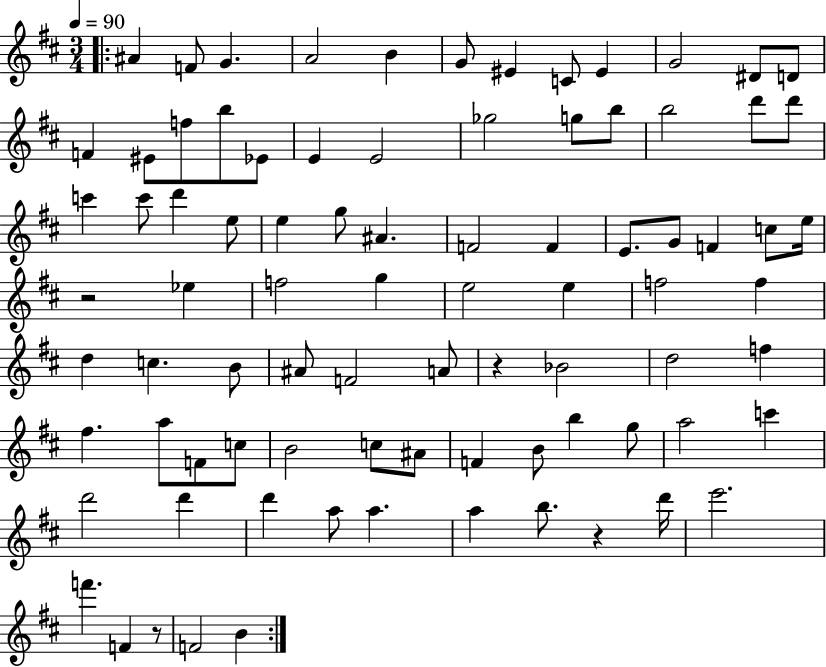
X:1
T:
M:3/4
L:1/8
Q:1/4=90
K:D
|: ^A2 =F G3 | A4 B2 | G ^E2 =C ^E2 | G4 ^D =D |
=F2 ^E =f b _E | E2 E4 | _g4 =g b | b4 d' d' |
=c'2 =c' d'2 e | e2 g ^A3 | =F4 =F2 | E3/2 G =F2 =c e/2 |
z4 _e2 | =f4 g2 | e4 e2 | =f4 =f2 |
d2 =c3 B | ^A =F4 =A | z2 _B4 | d4 =f2 |
f3 a =F =c | B4 =c ^A | =F2 B b2 g | a4 =c'2 |
d'4 d'2 | d'2 a a3 | a2 b3/2 z2 d'/2 | e'6 |
=f'3 =F2 z | =F4 B2 :|